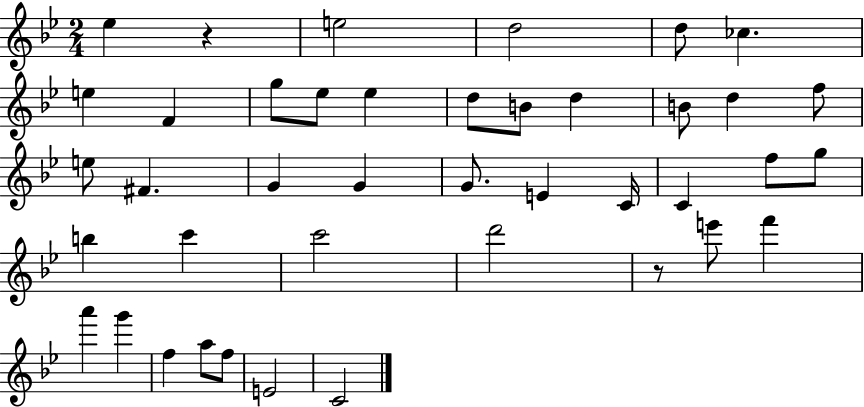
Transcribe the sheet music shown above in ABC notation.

X:1
T:
M:2/4
L:1/8
K:Bb
e2 z2 | =e4 | d4 | d _c3 |
=e2 F2 | g e e2 | d =B d2 | =B d2 f |
=e ^F3 | G2 G2 | G3/2 =E2 C/2 | C2 f g |
=b2 c'2 | c'4 | d'4 | z =e' f'2 |
a'2 g'2 | f2 a f | =E4 | C4 |]